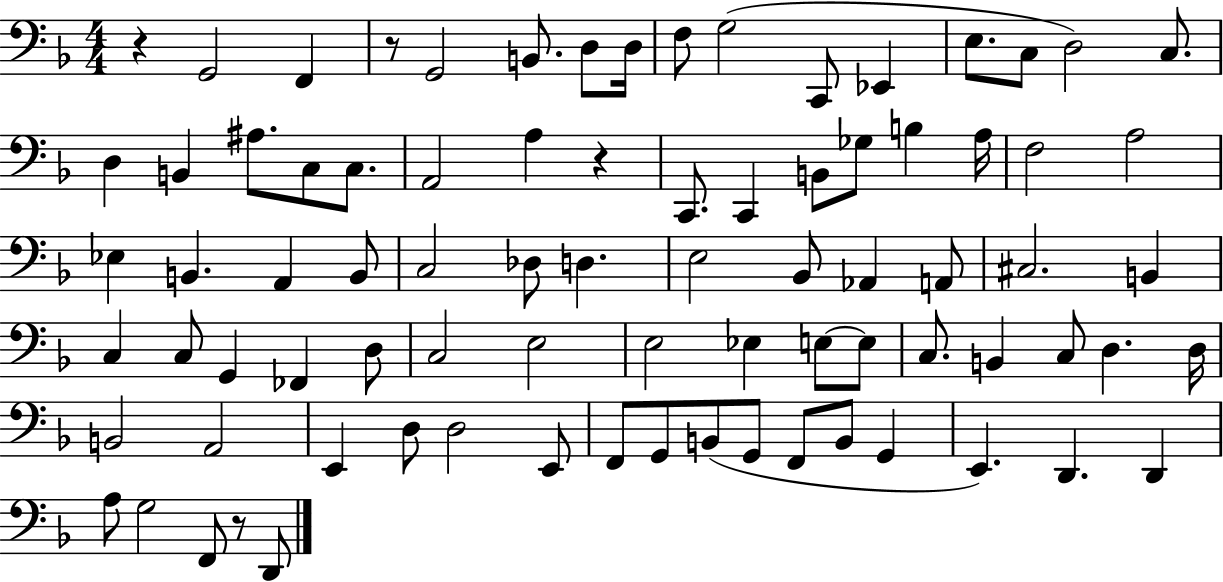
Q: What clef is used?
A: bass